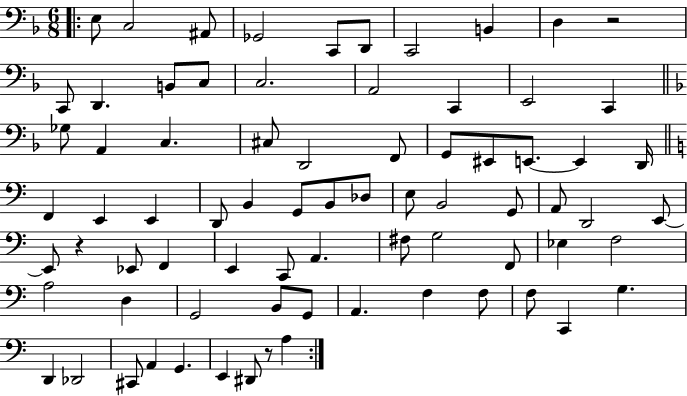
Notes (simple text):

E3/e C3/h A#2/e Gb2/h C2/e D2/e C2/h B2/q D3/q R/h C2/e D2/q. B2/e C3/e C3/h. A2/h C2/q E2/h C2/q Gb3/e A2/q C3/q. C#3/e D2/h F2/e G2/e E#2/e E2/e. E2/q D2/s F2/q E2/q E2/q D2/e B2/q G2/e B2/e Db3/e E3/e B2/h G2/e A2/e D2/h E2/e E2/e R/q Eb2/e F2/q E2/q C2/e A2/q. F#3/e G3/h F2/e Eb3/q F3/h A3/h D3/q G2/h B2/e G2/e A2/q. F3/q F3/e F3/e C2/q G3/q. D2/q Db2/h C#2/e A2/q G2/q. E2/q D#2/e R/e A3/q